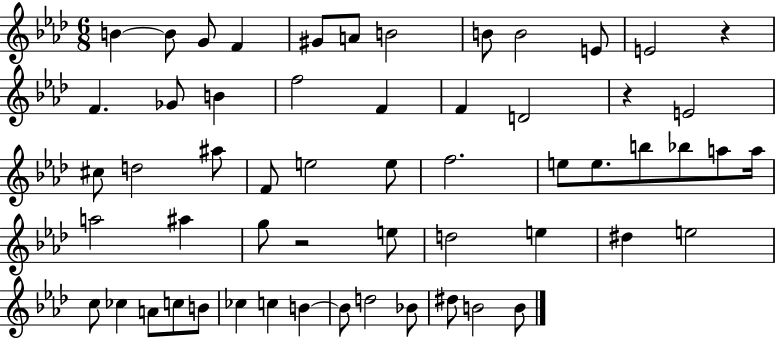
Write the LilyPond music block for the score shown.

{
  \clef treble
  \numericTimeSignature
  \time 6/8
  \key aes \major
  b'4~ b'8 g'8 f'4 | gis'8 a'8 b'2 | b'8 b'2 e'8 | e'2 r4 | \break f'4. ges'8 b'4 | f''2 f'4 | f'4 d'2 | r4 e'2 | \break cis''8 d''2 ais''8 | f'8 e''2 e''8 | f''2. | e''8 e''8. b''8 bes''8 a''8 a''16 | \break a''2 ais''4 | g''8 r2 e''8 | d''2 e''4 | dis''4 e''2 | \break c''8 ces''4 a'8 c''8 b'8 | ces''4 c''4 b'4~ | b'8 d''2 bes'8 | dis''8 b'2 b'8 | \break \bar "|."
}